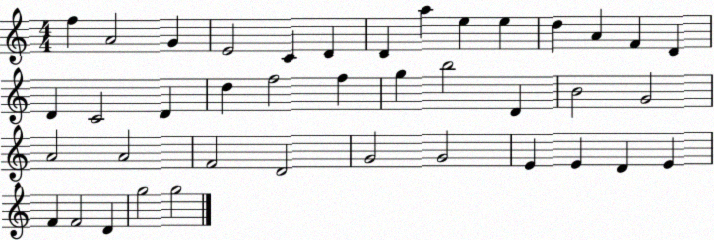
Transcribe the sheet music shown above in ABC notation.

X:1
T:
M:4/4
L:1/8
K:C
f2 A4 G2 | E4 C2 D2 | D2 a2 e2 e2 | d2 A2 F2 D2 |
D2 C4 D2 | d2 f4 f2 | g2 b4 D2 | B4 G4 |
A4 A4 | F4 D4 | G4 G4 | E2 E2 D2 E2 |
F2 F4 D2 | g4 g4 |]